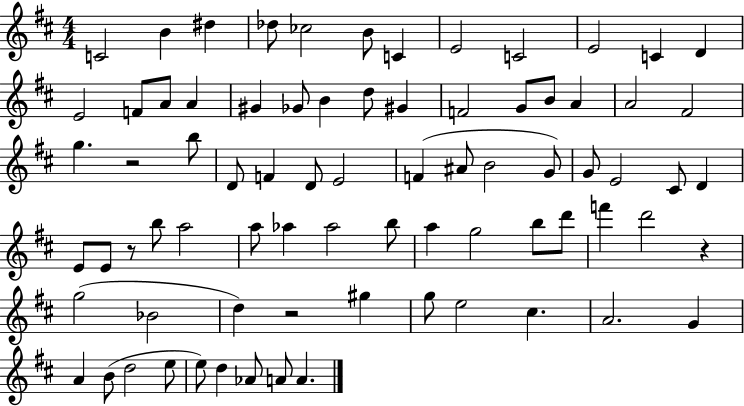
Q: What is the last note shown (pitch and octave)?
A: A4